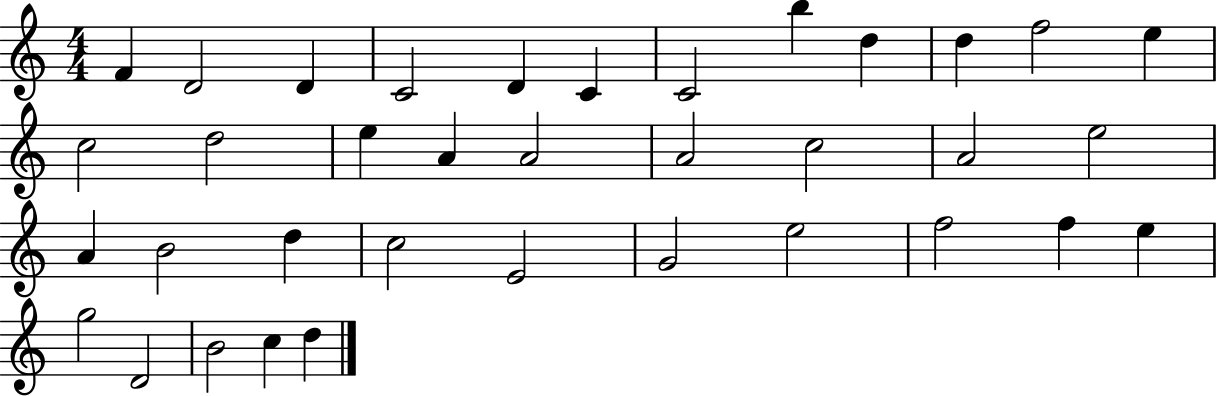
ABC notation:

X:1
T:
M:4/4
L:1/8
K:C
F2 D4 D2 | C4 D2 C2 | C4 b2 d2 | d2 f4 e2 |
c4 d4 | e2 A2 A4 | A4 c4 | A4 e4 |
A2 B4 d2 | c4 E4 | G4 e4 | f4 f2 e2 |
g4 D4 | B4 c2 d2 |]